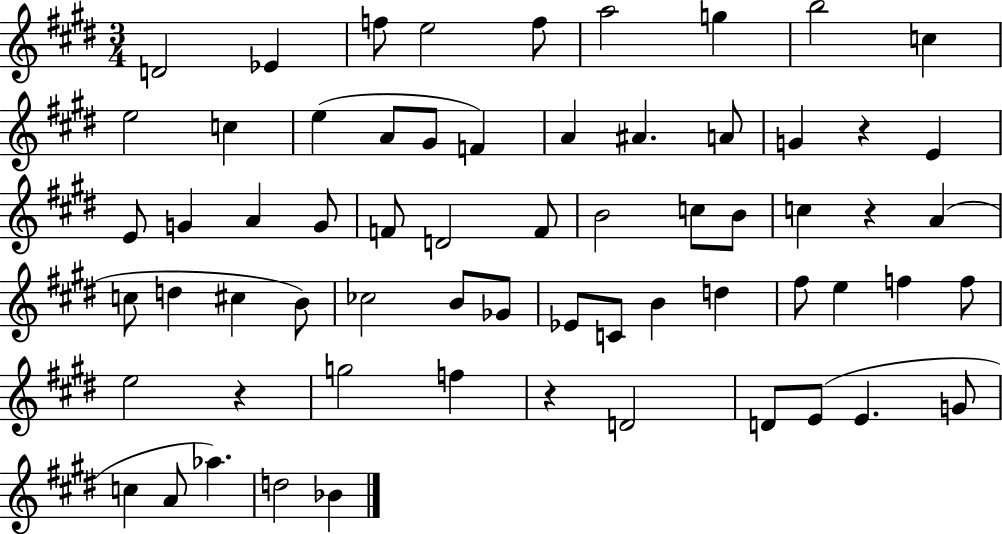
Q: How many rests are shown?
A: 4